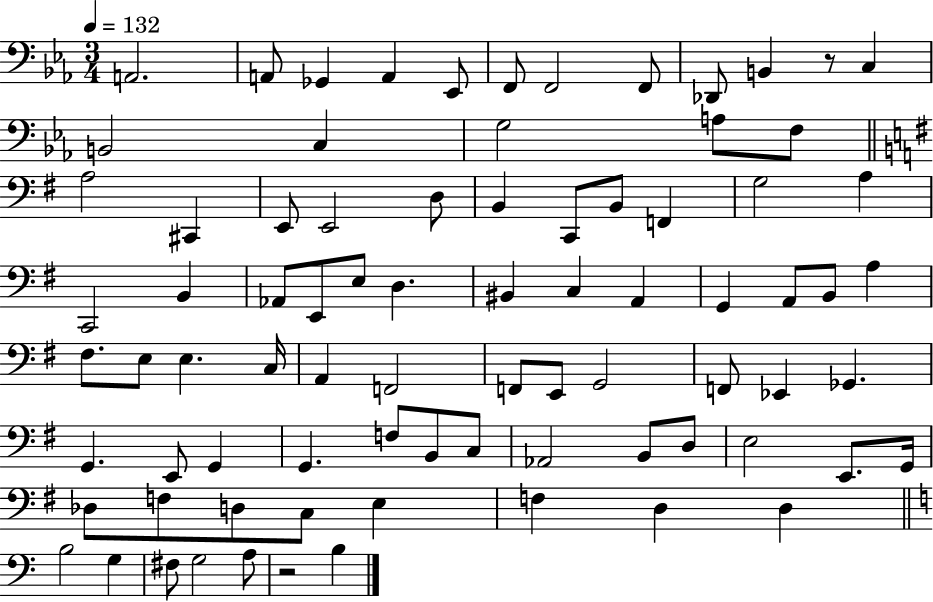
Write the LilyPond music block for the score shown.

{
  \clef bass
  \numericTimeSignature
  \time 3/4
  \key ees \major
  \tempo 4 = 132
  a,2. | a,8 ges,4 a,4 ees,8 | f,8 f,2 f,8 | des,8 b,4 r8 c4 | \break b,2 c4 | g2 a8 f8 | \bar "||" \break \key g \major a2 cis,4 | e,8 e,2 d8 | b,4 c,8 b,8 f,4 | g2 a4 | \break c,2 b,4 | aes,8 e,8 e8 d4. | bis,4 c4 a,4 | g,4 a,8 b,8 a4 | \break fis8. e8 e4. c16 | a,4 f,2 | f,8 e,8 g,2 | f,8 ees,4 ges,4. | \break g,4. e,8 g,4 | g,4. f8 b,8 c8 | aes,2 b,8 d8 | e2 e,8. g,16 | \break des8 f8 d8 c8 e4 | f4 d4 d4 | \bar "||" \break \key c \major b2 g4 | fis8 g2 a8 | r2 b4 | \bar "|."
}